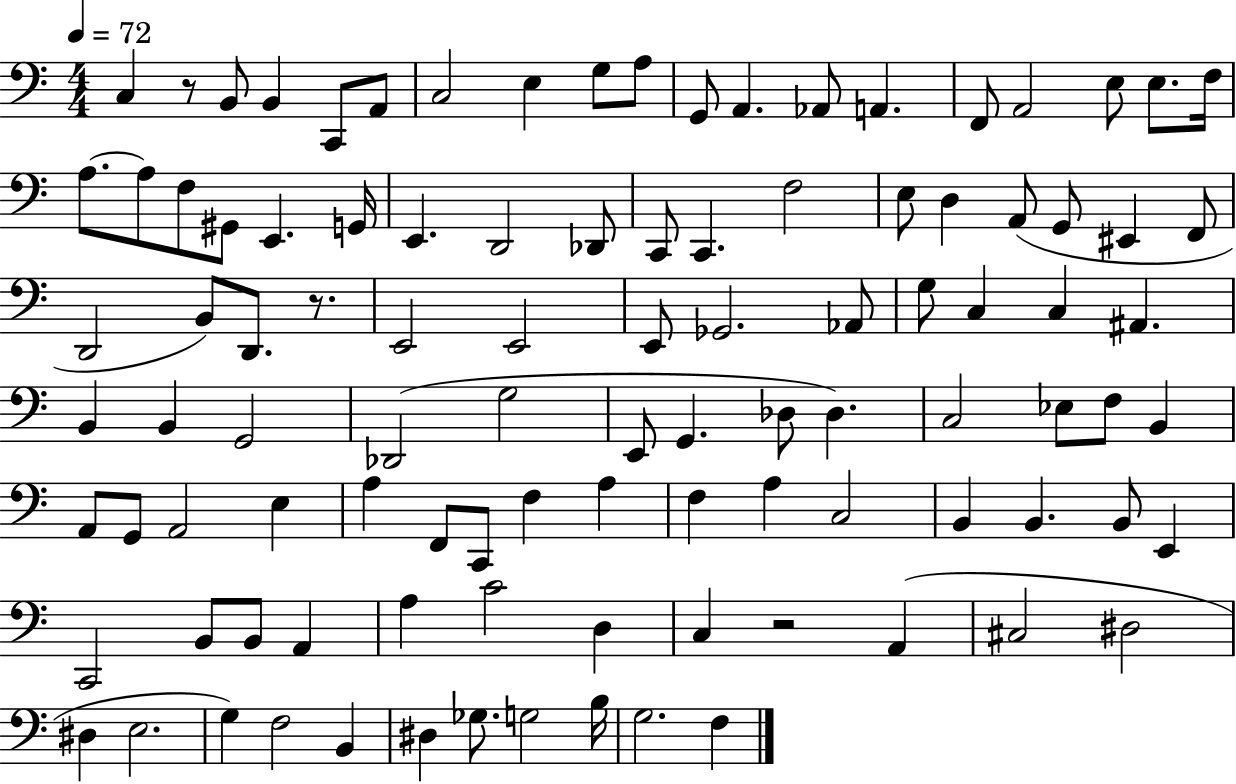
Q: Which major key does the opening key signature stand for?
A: C major